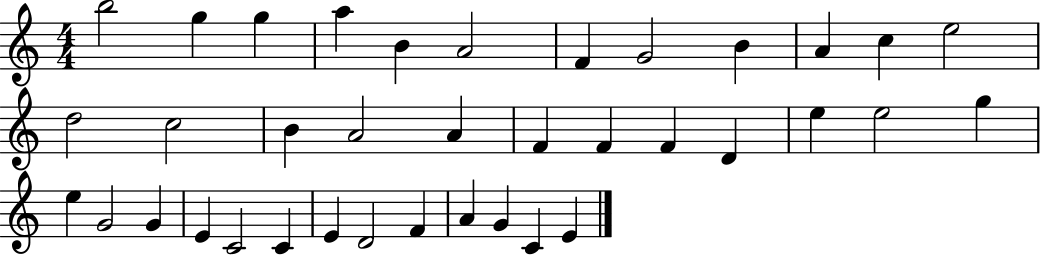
B5/h G5/q G5/q A5/q B4/q A4/h F4/q G4/h B4/q A4/q C5/q E5/h D5/h C5/h B4/q A4/h A4/q F4/q F4/q F4/q D4/q E5/q E5/h G5/q E5/q G4/h G4/q E4/q C4/h C4/q E4/q D4/h F4/q A4/q G4/q C4/q E4/q